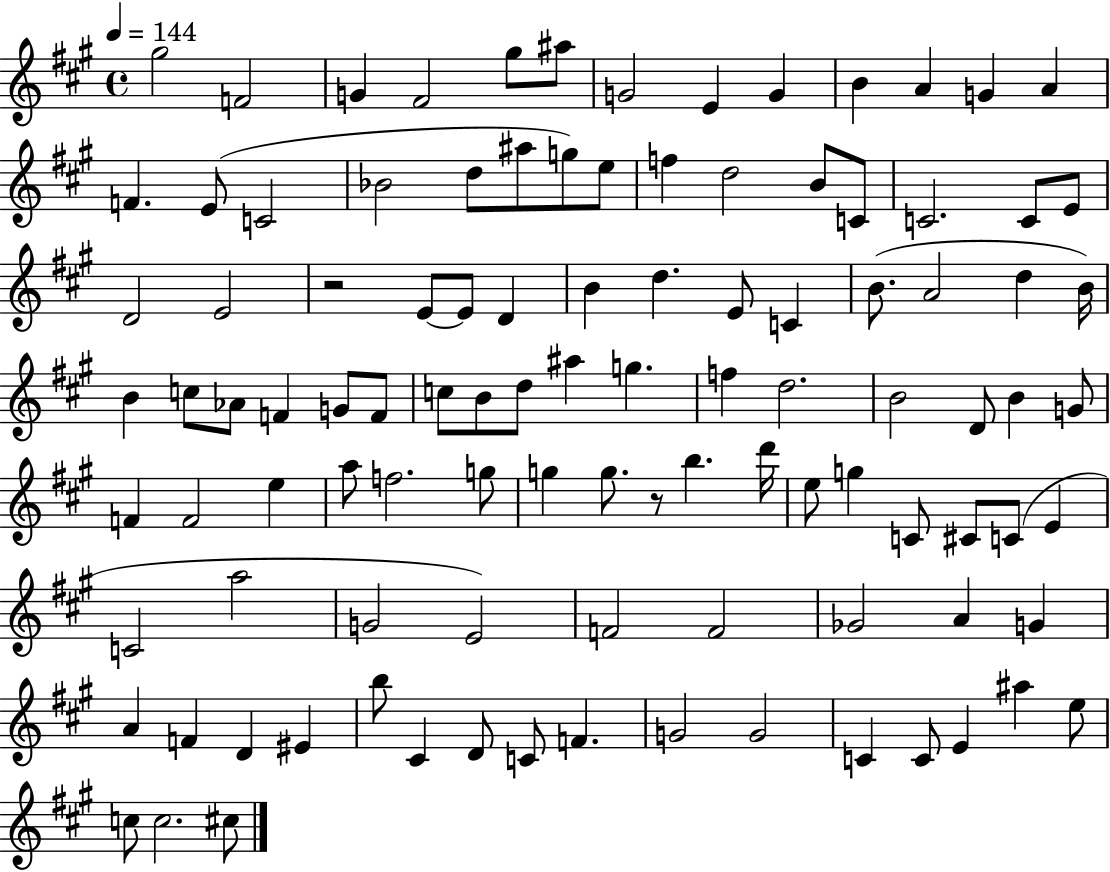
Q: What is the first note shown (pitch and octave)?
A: G#5